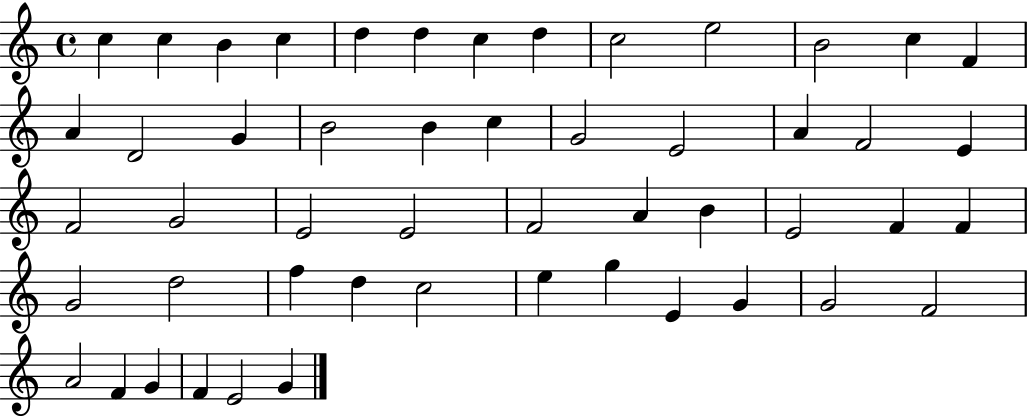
C5/q C5/q B4/q C5/q D5/q D5/q C5/q D5/q C5/h E5/h B4/h C5/q F4/q A4/q D4/h G4/q B4/h B4/q C5/q G4/h E4/h A4/q F4/h E4/q F4/h G4/h E4/h E4/h F4/h A4/q B4/q E4/h F4/q F4/q G4/h D5/h F5/q D5/q C5/h E5/q G5/q E4/q G4/q G4/h F4/h A4/h F4/q G4/q F4/q E4/h G4/q